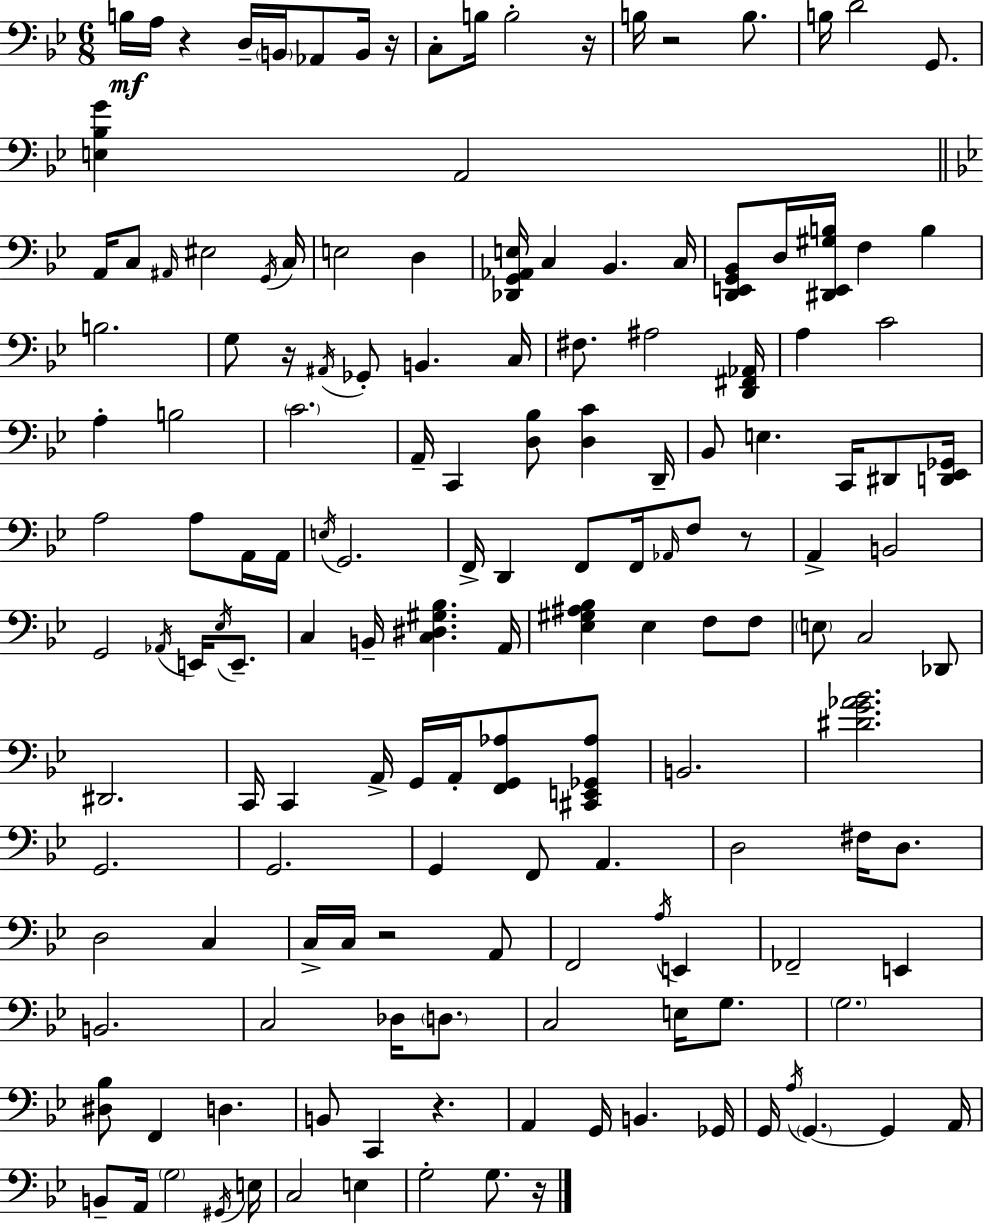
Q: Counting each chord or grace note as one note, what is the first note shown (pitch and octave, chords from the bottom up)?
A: B3